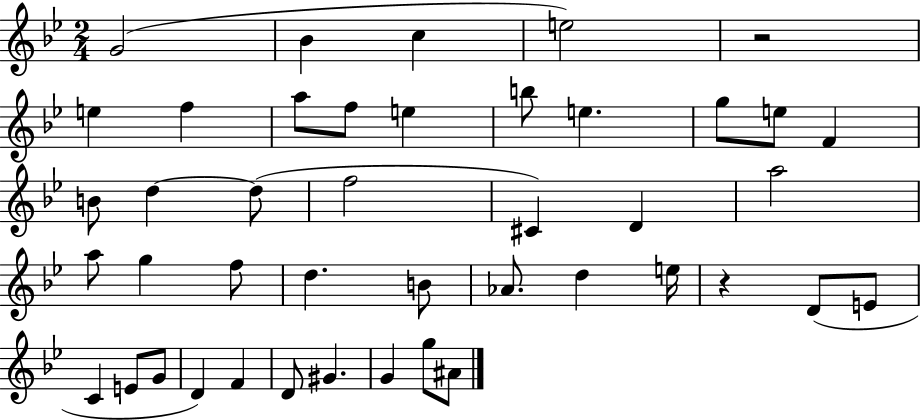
G4/h Bb4/q C5/q E5/h R/h E5/q F5/q A5/e F5/e E5/q B5/e E5/q. G5/e E5/e F4/q B4/e D5/q D5/e F5/h C#4/q D4/q A5/h A5/e G5/q F5/e D5/q. B4/e Ab4/e. D5/q E5/s R/q D4/e E4/e C4/q E4/e G4/e D4/q F4/q D4/e G#4/q. G4/q G5/e A#4/e